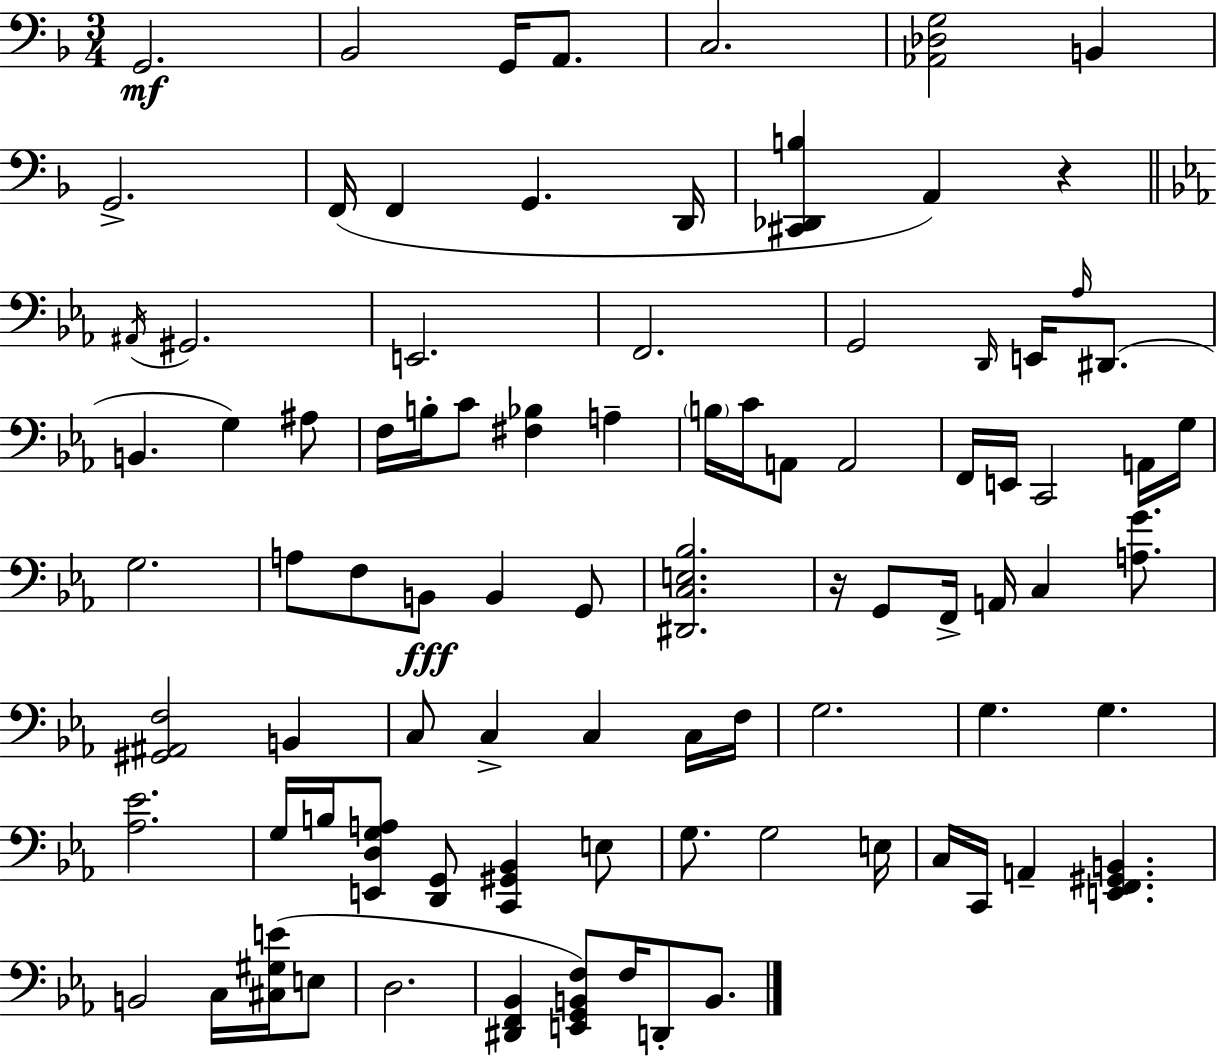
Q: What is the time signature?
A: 3/4